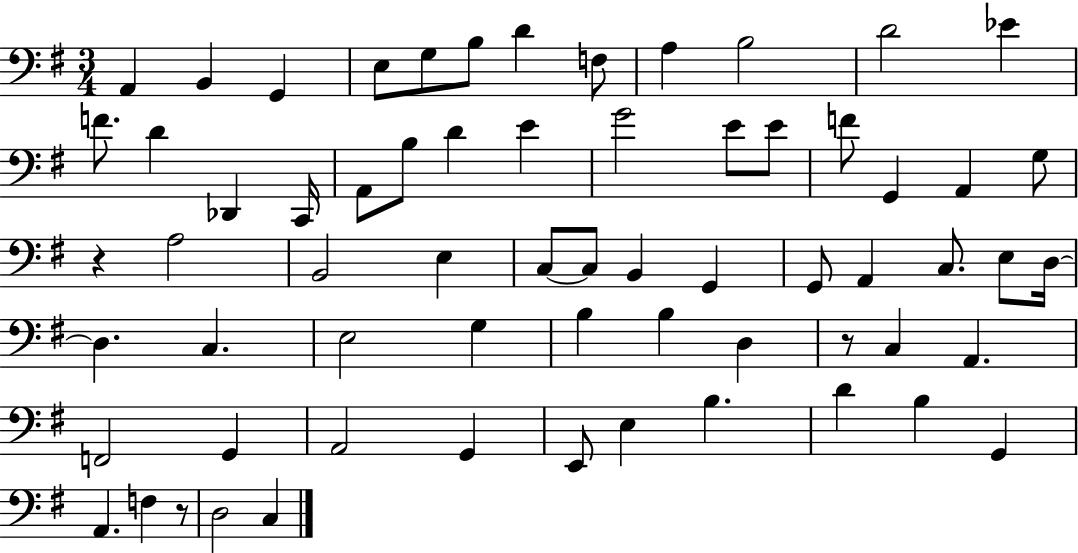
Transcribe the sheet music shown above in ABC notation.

X:1
T:
M:3/4
L:1/8
K:G clef=bass
A,,2 B,,2 G,,2 | E, G, B, D2 =F, | A,2 B,4 | D4 _E2 |
=F3/2 D2 _D,,2 C,,/2 | A,, B, D2 E2 | G4 E E | =F G,,2 A,,2 G, |
z2 A,4 | B,,4 E,2 | C,- C, B,,2 G,,2 | G,, A,,2 C,3/2 E, D,/2- |
D,3 C,3 | E,4 G,2 | B,2 B,2 D,2 | z C,2 A,,3 |
=F,,4 G,,2 | A,,4 G,,2 | E,, E,2 B,3 | D2 B,2 G,,2 |
A,,3 =F,2 z | D,4 C,2 |]